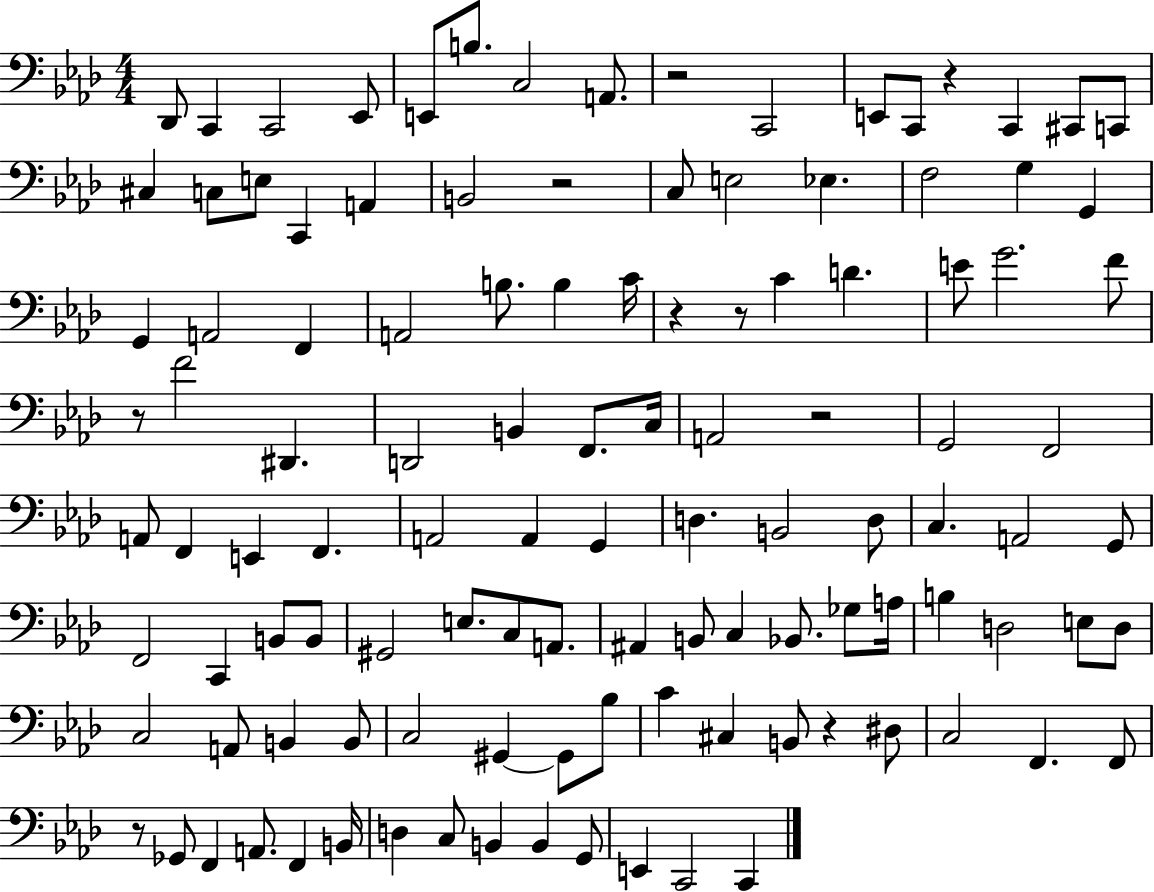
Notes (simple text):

Db2/e C2/q C2/h Eb2/e E2/e B3/e. C3/h A2/e. R/h C2/h E2/e C2/e R/q C2/q C#2/e C2/e C#3/q C3/e E3/e C2/q A2/q B2/h R/h C3/e E3/h Eb3/q. F3/h G3/q G2/q G2/q A2/h F2/q A2/h B3/e. B3/q C4/s R/q R/e C4/q D4/q. E4/e G4/h. F4/e R/e F4/h D#2/q. D2/h B2/q F2/e. C3/s A2/h R/h G2/h F2/h A2/e F2/q E2/q F2/q. A2/h A2/q G2/q D3/q. B2/h D3/e C3/q. A2/h G2/e F2/h C2/q B2/e B2/e G#2/h E3/e. C3/e A2/e. A#2/q B2/e C3/q Bb2/e. Gb3/e A3/s B3/q D3/h E3/e D3/e C3/h A2/e B2/q B2/e C3/h G#2/q G#2/e Bb3/e C4/q C#3/q B2/e R/q D#3/e C3/h F2/q. F2/e R/e Gb2/e F2/q A2/e. F2/q B2/s D3/q C3/e B2/q B2/q G2/e E2/q C2/h C2/q